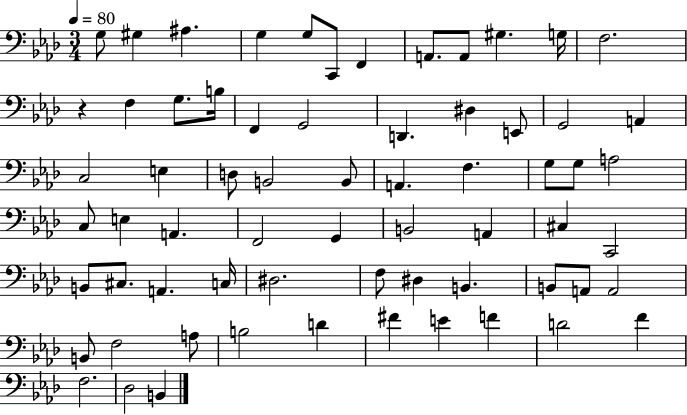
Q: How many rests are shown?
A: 1